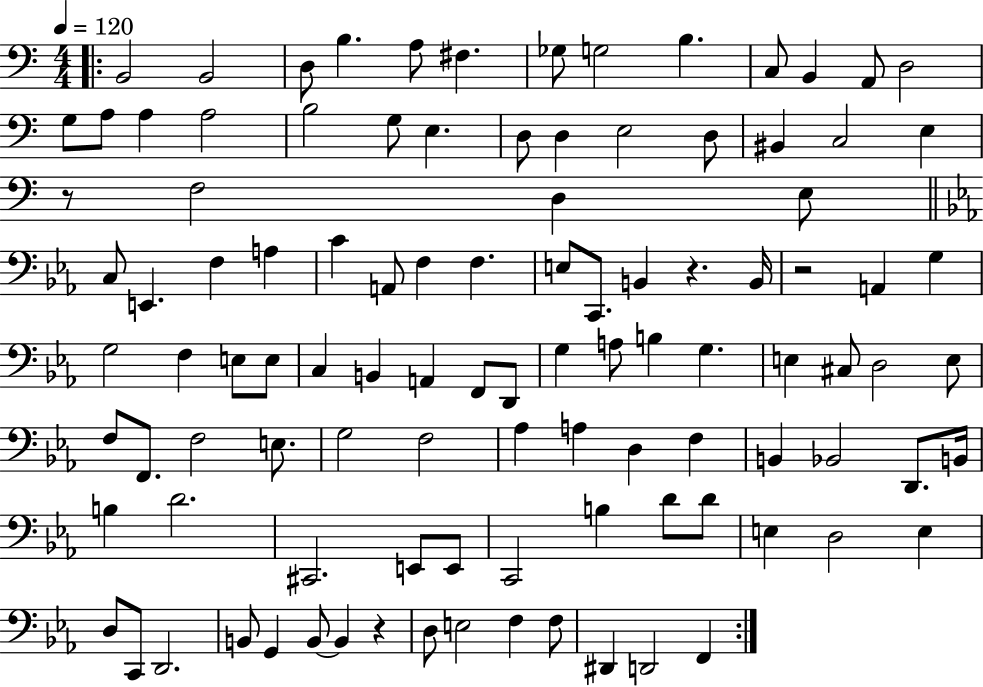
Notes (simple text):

B2/h B2/h D3/e B3/q. A3/e F#3/q. Gb3/e G3/h B3/q. C3/e B2/q A2/e D3/h G3/e A3/e A3/q A3/h B3/h G3/e E3/q. D3/e D3/q E3/h D3/e B#2/q C3/h E3/q R/e F3/h D3/q E3/e C3/e E2/q. F3/q A3/q C4/q A2/e F3/q F3/q. E3/e C2/e. B2/q R/q. B2/s R/h A2/q G3/q G3/h F3/q E3/e E3/e C3/q B2/q A2/q F2/e D2/e G3/q A3/e B3/q G3/q. E3/q C#3/e D3/h E3/e F3/e F2/e. F3/h E3/e. G3/h F3/h Ab3/q A3/q D3/q F3/q B2/q Bb2/h D2/e. B2/s B3/q D4/h. C#2/h. E2/e E2/e C2/h B3/q D4/e D4/e E3/q D3/h E3/q D3/e C2/e D2/h. B2/e G2/q B2/e B2/q R/q D3/e E3/h F3/q F3/e D#2/q D2/h F2/q